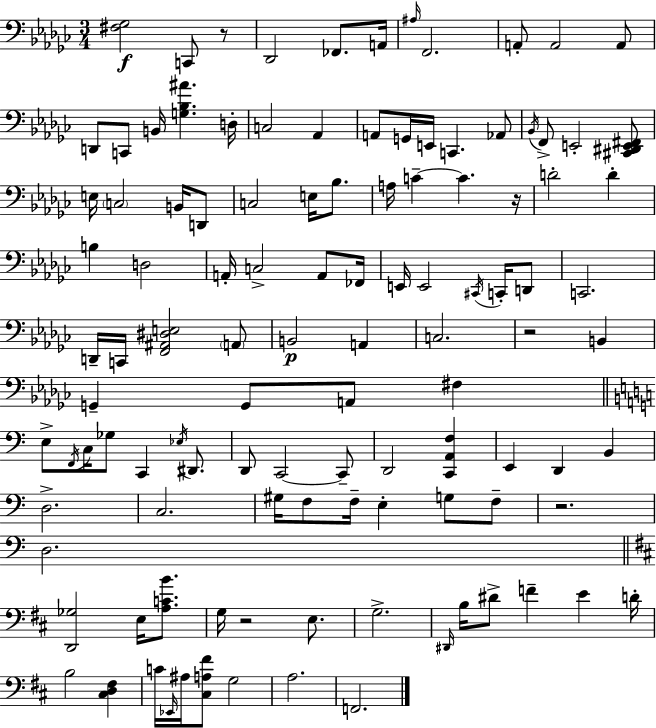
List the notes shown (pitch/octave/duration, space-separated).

[F#3,Gb3]/h C2/e R/e Db2/h Fb2/e. A2/s {A#3/s} F2/h. A2/e A2/h A2/e D2/e C2/e B2/s [G3,Bb3,A#4]/q. D3/s C3/h Ab2/q A2/e G2/s E2/s C2/q. Ab2/e {Bb2/s} F2/e E2/h [C#2,D#2,E2,F#2]/e E3/s C3/h B2/s D2/e C3/h E3/s Bb3/e. A3/s C4/q C4/q. R/s D4/h D4/q B3/q D3/h A2/s C3/h A2/e Fb2/s E2/s E2/h {C#2/s} C2/s D2/e C2/h. D2/s C2/s [F2,A#2,D#3,E3]/h A2/e B2/h A2/q C3/h. R/h B2/q G2/q G2/e A2/e F#3/q E3/e {F2/s} C3/s Gb3/e C2/q {Eb3/s} D#2/e. D2/e C2/h C2/e D2/h [C2,A2,F3]/q E2/q D2/q B2/q D3/h. C3/h. G#3/s F3/e F3/s E3/q G3/e F3/e R/h. D3/h. [D2,Gb3]/h E3/s [A3,C4,B4]/e. G3/s R/h E3/e. G3/h. {D#2/s} B3/s D#4/e F4/q E4/q D4/s B3/h [C#3,D3,F#3]/q C4/s {Eb2/s} A#3/s [C#3,A3,F#4]/e G3/h A3/h. F2/h.